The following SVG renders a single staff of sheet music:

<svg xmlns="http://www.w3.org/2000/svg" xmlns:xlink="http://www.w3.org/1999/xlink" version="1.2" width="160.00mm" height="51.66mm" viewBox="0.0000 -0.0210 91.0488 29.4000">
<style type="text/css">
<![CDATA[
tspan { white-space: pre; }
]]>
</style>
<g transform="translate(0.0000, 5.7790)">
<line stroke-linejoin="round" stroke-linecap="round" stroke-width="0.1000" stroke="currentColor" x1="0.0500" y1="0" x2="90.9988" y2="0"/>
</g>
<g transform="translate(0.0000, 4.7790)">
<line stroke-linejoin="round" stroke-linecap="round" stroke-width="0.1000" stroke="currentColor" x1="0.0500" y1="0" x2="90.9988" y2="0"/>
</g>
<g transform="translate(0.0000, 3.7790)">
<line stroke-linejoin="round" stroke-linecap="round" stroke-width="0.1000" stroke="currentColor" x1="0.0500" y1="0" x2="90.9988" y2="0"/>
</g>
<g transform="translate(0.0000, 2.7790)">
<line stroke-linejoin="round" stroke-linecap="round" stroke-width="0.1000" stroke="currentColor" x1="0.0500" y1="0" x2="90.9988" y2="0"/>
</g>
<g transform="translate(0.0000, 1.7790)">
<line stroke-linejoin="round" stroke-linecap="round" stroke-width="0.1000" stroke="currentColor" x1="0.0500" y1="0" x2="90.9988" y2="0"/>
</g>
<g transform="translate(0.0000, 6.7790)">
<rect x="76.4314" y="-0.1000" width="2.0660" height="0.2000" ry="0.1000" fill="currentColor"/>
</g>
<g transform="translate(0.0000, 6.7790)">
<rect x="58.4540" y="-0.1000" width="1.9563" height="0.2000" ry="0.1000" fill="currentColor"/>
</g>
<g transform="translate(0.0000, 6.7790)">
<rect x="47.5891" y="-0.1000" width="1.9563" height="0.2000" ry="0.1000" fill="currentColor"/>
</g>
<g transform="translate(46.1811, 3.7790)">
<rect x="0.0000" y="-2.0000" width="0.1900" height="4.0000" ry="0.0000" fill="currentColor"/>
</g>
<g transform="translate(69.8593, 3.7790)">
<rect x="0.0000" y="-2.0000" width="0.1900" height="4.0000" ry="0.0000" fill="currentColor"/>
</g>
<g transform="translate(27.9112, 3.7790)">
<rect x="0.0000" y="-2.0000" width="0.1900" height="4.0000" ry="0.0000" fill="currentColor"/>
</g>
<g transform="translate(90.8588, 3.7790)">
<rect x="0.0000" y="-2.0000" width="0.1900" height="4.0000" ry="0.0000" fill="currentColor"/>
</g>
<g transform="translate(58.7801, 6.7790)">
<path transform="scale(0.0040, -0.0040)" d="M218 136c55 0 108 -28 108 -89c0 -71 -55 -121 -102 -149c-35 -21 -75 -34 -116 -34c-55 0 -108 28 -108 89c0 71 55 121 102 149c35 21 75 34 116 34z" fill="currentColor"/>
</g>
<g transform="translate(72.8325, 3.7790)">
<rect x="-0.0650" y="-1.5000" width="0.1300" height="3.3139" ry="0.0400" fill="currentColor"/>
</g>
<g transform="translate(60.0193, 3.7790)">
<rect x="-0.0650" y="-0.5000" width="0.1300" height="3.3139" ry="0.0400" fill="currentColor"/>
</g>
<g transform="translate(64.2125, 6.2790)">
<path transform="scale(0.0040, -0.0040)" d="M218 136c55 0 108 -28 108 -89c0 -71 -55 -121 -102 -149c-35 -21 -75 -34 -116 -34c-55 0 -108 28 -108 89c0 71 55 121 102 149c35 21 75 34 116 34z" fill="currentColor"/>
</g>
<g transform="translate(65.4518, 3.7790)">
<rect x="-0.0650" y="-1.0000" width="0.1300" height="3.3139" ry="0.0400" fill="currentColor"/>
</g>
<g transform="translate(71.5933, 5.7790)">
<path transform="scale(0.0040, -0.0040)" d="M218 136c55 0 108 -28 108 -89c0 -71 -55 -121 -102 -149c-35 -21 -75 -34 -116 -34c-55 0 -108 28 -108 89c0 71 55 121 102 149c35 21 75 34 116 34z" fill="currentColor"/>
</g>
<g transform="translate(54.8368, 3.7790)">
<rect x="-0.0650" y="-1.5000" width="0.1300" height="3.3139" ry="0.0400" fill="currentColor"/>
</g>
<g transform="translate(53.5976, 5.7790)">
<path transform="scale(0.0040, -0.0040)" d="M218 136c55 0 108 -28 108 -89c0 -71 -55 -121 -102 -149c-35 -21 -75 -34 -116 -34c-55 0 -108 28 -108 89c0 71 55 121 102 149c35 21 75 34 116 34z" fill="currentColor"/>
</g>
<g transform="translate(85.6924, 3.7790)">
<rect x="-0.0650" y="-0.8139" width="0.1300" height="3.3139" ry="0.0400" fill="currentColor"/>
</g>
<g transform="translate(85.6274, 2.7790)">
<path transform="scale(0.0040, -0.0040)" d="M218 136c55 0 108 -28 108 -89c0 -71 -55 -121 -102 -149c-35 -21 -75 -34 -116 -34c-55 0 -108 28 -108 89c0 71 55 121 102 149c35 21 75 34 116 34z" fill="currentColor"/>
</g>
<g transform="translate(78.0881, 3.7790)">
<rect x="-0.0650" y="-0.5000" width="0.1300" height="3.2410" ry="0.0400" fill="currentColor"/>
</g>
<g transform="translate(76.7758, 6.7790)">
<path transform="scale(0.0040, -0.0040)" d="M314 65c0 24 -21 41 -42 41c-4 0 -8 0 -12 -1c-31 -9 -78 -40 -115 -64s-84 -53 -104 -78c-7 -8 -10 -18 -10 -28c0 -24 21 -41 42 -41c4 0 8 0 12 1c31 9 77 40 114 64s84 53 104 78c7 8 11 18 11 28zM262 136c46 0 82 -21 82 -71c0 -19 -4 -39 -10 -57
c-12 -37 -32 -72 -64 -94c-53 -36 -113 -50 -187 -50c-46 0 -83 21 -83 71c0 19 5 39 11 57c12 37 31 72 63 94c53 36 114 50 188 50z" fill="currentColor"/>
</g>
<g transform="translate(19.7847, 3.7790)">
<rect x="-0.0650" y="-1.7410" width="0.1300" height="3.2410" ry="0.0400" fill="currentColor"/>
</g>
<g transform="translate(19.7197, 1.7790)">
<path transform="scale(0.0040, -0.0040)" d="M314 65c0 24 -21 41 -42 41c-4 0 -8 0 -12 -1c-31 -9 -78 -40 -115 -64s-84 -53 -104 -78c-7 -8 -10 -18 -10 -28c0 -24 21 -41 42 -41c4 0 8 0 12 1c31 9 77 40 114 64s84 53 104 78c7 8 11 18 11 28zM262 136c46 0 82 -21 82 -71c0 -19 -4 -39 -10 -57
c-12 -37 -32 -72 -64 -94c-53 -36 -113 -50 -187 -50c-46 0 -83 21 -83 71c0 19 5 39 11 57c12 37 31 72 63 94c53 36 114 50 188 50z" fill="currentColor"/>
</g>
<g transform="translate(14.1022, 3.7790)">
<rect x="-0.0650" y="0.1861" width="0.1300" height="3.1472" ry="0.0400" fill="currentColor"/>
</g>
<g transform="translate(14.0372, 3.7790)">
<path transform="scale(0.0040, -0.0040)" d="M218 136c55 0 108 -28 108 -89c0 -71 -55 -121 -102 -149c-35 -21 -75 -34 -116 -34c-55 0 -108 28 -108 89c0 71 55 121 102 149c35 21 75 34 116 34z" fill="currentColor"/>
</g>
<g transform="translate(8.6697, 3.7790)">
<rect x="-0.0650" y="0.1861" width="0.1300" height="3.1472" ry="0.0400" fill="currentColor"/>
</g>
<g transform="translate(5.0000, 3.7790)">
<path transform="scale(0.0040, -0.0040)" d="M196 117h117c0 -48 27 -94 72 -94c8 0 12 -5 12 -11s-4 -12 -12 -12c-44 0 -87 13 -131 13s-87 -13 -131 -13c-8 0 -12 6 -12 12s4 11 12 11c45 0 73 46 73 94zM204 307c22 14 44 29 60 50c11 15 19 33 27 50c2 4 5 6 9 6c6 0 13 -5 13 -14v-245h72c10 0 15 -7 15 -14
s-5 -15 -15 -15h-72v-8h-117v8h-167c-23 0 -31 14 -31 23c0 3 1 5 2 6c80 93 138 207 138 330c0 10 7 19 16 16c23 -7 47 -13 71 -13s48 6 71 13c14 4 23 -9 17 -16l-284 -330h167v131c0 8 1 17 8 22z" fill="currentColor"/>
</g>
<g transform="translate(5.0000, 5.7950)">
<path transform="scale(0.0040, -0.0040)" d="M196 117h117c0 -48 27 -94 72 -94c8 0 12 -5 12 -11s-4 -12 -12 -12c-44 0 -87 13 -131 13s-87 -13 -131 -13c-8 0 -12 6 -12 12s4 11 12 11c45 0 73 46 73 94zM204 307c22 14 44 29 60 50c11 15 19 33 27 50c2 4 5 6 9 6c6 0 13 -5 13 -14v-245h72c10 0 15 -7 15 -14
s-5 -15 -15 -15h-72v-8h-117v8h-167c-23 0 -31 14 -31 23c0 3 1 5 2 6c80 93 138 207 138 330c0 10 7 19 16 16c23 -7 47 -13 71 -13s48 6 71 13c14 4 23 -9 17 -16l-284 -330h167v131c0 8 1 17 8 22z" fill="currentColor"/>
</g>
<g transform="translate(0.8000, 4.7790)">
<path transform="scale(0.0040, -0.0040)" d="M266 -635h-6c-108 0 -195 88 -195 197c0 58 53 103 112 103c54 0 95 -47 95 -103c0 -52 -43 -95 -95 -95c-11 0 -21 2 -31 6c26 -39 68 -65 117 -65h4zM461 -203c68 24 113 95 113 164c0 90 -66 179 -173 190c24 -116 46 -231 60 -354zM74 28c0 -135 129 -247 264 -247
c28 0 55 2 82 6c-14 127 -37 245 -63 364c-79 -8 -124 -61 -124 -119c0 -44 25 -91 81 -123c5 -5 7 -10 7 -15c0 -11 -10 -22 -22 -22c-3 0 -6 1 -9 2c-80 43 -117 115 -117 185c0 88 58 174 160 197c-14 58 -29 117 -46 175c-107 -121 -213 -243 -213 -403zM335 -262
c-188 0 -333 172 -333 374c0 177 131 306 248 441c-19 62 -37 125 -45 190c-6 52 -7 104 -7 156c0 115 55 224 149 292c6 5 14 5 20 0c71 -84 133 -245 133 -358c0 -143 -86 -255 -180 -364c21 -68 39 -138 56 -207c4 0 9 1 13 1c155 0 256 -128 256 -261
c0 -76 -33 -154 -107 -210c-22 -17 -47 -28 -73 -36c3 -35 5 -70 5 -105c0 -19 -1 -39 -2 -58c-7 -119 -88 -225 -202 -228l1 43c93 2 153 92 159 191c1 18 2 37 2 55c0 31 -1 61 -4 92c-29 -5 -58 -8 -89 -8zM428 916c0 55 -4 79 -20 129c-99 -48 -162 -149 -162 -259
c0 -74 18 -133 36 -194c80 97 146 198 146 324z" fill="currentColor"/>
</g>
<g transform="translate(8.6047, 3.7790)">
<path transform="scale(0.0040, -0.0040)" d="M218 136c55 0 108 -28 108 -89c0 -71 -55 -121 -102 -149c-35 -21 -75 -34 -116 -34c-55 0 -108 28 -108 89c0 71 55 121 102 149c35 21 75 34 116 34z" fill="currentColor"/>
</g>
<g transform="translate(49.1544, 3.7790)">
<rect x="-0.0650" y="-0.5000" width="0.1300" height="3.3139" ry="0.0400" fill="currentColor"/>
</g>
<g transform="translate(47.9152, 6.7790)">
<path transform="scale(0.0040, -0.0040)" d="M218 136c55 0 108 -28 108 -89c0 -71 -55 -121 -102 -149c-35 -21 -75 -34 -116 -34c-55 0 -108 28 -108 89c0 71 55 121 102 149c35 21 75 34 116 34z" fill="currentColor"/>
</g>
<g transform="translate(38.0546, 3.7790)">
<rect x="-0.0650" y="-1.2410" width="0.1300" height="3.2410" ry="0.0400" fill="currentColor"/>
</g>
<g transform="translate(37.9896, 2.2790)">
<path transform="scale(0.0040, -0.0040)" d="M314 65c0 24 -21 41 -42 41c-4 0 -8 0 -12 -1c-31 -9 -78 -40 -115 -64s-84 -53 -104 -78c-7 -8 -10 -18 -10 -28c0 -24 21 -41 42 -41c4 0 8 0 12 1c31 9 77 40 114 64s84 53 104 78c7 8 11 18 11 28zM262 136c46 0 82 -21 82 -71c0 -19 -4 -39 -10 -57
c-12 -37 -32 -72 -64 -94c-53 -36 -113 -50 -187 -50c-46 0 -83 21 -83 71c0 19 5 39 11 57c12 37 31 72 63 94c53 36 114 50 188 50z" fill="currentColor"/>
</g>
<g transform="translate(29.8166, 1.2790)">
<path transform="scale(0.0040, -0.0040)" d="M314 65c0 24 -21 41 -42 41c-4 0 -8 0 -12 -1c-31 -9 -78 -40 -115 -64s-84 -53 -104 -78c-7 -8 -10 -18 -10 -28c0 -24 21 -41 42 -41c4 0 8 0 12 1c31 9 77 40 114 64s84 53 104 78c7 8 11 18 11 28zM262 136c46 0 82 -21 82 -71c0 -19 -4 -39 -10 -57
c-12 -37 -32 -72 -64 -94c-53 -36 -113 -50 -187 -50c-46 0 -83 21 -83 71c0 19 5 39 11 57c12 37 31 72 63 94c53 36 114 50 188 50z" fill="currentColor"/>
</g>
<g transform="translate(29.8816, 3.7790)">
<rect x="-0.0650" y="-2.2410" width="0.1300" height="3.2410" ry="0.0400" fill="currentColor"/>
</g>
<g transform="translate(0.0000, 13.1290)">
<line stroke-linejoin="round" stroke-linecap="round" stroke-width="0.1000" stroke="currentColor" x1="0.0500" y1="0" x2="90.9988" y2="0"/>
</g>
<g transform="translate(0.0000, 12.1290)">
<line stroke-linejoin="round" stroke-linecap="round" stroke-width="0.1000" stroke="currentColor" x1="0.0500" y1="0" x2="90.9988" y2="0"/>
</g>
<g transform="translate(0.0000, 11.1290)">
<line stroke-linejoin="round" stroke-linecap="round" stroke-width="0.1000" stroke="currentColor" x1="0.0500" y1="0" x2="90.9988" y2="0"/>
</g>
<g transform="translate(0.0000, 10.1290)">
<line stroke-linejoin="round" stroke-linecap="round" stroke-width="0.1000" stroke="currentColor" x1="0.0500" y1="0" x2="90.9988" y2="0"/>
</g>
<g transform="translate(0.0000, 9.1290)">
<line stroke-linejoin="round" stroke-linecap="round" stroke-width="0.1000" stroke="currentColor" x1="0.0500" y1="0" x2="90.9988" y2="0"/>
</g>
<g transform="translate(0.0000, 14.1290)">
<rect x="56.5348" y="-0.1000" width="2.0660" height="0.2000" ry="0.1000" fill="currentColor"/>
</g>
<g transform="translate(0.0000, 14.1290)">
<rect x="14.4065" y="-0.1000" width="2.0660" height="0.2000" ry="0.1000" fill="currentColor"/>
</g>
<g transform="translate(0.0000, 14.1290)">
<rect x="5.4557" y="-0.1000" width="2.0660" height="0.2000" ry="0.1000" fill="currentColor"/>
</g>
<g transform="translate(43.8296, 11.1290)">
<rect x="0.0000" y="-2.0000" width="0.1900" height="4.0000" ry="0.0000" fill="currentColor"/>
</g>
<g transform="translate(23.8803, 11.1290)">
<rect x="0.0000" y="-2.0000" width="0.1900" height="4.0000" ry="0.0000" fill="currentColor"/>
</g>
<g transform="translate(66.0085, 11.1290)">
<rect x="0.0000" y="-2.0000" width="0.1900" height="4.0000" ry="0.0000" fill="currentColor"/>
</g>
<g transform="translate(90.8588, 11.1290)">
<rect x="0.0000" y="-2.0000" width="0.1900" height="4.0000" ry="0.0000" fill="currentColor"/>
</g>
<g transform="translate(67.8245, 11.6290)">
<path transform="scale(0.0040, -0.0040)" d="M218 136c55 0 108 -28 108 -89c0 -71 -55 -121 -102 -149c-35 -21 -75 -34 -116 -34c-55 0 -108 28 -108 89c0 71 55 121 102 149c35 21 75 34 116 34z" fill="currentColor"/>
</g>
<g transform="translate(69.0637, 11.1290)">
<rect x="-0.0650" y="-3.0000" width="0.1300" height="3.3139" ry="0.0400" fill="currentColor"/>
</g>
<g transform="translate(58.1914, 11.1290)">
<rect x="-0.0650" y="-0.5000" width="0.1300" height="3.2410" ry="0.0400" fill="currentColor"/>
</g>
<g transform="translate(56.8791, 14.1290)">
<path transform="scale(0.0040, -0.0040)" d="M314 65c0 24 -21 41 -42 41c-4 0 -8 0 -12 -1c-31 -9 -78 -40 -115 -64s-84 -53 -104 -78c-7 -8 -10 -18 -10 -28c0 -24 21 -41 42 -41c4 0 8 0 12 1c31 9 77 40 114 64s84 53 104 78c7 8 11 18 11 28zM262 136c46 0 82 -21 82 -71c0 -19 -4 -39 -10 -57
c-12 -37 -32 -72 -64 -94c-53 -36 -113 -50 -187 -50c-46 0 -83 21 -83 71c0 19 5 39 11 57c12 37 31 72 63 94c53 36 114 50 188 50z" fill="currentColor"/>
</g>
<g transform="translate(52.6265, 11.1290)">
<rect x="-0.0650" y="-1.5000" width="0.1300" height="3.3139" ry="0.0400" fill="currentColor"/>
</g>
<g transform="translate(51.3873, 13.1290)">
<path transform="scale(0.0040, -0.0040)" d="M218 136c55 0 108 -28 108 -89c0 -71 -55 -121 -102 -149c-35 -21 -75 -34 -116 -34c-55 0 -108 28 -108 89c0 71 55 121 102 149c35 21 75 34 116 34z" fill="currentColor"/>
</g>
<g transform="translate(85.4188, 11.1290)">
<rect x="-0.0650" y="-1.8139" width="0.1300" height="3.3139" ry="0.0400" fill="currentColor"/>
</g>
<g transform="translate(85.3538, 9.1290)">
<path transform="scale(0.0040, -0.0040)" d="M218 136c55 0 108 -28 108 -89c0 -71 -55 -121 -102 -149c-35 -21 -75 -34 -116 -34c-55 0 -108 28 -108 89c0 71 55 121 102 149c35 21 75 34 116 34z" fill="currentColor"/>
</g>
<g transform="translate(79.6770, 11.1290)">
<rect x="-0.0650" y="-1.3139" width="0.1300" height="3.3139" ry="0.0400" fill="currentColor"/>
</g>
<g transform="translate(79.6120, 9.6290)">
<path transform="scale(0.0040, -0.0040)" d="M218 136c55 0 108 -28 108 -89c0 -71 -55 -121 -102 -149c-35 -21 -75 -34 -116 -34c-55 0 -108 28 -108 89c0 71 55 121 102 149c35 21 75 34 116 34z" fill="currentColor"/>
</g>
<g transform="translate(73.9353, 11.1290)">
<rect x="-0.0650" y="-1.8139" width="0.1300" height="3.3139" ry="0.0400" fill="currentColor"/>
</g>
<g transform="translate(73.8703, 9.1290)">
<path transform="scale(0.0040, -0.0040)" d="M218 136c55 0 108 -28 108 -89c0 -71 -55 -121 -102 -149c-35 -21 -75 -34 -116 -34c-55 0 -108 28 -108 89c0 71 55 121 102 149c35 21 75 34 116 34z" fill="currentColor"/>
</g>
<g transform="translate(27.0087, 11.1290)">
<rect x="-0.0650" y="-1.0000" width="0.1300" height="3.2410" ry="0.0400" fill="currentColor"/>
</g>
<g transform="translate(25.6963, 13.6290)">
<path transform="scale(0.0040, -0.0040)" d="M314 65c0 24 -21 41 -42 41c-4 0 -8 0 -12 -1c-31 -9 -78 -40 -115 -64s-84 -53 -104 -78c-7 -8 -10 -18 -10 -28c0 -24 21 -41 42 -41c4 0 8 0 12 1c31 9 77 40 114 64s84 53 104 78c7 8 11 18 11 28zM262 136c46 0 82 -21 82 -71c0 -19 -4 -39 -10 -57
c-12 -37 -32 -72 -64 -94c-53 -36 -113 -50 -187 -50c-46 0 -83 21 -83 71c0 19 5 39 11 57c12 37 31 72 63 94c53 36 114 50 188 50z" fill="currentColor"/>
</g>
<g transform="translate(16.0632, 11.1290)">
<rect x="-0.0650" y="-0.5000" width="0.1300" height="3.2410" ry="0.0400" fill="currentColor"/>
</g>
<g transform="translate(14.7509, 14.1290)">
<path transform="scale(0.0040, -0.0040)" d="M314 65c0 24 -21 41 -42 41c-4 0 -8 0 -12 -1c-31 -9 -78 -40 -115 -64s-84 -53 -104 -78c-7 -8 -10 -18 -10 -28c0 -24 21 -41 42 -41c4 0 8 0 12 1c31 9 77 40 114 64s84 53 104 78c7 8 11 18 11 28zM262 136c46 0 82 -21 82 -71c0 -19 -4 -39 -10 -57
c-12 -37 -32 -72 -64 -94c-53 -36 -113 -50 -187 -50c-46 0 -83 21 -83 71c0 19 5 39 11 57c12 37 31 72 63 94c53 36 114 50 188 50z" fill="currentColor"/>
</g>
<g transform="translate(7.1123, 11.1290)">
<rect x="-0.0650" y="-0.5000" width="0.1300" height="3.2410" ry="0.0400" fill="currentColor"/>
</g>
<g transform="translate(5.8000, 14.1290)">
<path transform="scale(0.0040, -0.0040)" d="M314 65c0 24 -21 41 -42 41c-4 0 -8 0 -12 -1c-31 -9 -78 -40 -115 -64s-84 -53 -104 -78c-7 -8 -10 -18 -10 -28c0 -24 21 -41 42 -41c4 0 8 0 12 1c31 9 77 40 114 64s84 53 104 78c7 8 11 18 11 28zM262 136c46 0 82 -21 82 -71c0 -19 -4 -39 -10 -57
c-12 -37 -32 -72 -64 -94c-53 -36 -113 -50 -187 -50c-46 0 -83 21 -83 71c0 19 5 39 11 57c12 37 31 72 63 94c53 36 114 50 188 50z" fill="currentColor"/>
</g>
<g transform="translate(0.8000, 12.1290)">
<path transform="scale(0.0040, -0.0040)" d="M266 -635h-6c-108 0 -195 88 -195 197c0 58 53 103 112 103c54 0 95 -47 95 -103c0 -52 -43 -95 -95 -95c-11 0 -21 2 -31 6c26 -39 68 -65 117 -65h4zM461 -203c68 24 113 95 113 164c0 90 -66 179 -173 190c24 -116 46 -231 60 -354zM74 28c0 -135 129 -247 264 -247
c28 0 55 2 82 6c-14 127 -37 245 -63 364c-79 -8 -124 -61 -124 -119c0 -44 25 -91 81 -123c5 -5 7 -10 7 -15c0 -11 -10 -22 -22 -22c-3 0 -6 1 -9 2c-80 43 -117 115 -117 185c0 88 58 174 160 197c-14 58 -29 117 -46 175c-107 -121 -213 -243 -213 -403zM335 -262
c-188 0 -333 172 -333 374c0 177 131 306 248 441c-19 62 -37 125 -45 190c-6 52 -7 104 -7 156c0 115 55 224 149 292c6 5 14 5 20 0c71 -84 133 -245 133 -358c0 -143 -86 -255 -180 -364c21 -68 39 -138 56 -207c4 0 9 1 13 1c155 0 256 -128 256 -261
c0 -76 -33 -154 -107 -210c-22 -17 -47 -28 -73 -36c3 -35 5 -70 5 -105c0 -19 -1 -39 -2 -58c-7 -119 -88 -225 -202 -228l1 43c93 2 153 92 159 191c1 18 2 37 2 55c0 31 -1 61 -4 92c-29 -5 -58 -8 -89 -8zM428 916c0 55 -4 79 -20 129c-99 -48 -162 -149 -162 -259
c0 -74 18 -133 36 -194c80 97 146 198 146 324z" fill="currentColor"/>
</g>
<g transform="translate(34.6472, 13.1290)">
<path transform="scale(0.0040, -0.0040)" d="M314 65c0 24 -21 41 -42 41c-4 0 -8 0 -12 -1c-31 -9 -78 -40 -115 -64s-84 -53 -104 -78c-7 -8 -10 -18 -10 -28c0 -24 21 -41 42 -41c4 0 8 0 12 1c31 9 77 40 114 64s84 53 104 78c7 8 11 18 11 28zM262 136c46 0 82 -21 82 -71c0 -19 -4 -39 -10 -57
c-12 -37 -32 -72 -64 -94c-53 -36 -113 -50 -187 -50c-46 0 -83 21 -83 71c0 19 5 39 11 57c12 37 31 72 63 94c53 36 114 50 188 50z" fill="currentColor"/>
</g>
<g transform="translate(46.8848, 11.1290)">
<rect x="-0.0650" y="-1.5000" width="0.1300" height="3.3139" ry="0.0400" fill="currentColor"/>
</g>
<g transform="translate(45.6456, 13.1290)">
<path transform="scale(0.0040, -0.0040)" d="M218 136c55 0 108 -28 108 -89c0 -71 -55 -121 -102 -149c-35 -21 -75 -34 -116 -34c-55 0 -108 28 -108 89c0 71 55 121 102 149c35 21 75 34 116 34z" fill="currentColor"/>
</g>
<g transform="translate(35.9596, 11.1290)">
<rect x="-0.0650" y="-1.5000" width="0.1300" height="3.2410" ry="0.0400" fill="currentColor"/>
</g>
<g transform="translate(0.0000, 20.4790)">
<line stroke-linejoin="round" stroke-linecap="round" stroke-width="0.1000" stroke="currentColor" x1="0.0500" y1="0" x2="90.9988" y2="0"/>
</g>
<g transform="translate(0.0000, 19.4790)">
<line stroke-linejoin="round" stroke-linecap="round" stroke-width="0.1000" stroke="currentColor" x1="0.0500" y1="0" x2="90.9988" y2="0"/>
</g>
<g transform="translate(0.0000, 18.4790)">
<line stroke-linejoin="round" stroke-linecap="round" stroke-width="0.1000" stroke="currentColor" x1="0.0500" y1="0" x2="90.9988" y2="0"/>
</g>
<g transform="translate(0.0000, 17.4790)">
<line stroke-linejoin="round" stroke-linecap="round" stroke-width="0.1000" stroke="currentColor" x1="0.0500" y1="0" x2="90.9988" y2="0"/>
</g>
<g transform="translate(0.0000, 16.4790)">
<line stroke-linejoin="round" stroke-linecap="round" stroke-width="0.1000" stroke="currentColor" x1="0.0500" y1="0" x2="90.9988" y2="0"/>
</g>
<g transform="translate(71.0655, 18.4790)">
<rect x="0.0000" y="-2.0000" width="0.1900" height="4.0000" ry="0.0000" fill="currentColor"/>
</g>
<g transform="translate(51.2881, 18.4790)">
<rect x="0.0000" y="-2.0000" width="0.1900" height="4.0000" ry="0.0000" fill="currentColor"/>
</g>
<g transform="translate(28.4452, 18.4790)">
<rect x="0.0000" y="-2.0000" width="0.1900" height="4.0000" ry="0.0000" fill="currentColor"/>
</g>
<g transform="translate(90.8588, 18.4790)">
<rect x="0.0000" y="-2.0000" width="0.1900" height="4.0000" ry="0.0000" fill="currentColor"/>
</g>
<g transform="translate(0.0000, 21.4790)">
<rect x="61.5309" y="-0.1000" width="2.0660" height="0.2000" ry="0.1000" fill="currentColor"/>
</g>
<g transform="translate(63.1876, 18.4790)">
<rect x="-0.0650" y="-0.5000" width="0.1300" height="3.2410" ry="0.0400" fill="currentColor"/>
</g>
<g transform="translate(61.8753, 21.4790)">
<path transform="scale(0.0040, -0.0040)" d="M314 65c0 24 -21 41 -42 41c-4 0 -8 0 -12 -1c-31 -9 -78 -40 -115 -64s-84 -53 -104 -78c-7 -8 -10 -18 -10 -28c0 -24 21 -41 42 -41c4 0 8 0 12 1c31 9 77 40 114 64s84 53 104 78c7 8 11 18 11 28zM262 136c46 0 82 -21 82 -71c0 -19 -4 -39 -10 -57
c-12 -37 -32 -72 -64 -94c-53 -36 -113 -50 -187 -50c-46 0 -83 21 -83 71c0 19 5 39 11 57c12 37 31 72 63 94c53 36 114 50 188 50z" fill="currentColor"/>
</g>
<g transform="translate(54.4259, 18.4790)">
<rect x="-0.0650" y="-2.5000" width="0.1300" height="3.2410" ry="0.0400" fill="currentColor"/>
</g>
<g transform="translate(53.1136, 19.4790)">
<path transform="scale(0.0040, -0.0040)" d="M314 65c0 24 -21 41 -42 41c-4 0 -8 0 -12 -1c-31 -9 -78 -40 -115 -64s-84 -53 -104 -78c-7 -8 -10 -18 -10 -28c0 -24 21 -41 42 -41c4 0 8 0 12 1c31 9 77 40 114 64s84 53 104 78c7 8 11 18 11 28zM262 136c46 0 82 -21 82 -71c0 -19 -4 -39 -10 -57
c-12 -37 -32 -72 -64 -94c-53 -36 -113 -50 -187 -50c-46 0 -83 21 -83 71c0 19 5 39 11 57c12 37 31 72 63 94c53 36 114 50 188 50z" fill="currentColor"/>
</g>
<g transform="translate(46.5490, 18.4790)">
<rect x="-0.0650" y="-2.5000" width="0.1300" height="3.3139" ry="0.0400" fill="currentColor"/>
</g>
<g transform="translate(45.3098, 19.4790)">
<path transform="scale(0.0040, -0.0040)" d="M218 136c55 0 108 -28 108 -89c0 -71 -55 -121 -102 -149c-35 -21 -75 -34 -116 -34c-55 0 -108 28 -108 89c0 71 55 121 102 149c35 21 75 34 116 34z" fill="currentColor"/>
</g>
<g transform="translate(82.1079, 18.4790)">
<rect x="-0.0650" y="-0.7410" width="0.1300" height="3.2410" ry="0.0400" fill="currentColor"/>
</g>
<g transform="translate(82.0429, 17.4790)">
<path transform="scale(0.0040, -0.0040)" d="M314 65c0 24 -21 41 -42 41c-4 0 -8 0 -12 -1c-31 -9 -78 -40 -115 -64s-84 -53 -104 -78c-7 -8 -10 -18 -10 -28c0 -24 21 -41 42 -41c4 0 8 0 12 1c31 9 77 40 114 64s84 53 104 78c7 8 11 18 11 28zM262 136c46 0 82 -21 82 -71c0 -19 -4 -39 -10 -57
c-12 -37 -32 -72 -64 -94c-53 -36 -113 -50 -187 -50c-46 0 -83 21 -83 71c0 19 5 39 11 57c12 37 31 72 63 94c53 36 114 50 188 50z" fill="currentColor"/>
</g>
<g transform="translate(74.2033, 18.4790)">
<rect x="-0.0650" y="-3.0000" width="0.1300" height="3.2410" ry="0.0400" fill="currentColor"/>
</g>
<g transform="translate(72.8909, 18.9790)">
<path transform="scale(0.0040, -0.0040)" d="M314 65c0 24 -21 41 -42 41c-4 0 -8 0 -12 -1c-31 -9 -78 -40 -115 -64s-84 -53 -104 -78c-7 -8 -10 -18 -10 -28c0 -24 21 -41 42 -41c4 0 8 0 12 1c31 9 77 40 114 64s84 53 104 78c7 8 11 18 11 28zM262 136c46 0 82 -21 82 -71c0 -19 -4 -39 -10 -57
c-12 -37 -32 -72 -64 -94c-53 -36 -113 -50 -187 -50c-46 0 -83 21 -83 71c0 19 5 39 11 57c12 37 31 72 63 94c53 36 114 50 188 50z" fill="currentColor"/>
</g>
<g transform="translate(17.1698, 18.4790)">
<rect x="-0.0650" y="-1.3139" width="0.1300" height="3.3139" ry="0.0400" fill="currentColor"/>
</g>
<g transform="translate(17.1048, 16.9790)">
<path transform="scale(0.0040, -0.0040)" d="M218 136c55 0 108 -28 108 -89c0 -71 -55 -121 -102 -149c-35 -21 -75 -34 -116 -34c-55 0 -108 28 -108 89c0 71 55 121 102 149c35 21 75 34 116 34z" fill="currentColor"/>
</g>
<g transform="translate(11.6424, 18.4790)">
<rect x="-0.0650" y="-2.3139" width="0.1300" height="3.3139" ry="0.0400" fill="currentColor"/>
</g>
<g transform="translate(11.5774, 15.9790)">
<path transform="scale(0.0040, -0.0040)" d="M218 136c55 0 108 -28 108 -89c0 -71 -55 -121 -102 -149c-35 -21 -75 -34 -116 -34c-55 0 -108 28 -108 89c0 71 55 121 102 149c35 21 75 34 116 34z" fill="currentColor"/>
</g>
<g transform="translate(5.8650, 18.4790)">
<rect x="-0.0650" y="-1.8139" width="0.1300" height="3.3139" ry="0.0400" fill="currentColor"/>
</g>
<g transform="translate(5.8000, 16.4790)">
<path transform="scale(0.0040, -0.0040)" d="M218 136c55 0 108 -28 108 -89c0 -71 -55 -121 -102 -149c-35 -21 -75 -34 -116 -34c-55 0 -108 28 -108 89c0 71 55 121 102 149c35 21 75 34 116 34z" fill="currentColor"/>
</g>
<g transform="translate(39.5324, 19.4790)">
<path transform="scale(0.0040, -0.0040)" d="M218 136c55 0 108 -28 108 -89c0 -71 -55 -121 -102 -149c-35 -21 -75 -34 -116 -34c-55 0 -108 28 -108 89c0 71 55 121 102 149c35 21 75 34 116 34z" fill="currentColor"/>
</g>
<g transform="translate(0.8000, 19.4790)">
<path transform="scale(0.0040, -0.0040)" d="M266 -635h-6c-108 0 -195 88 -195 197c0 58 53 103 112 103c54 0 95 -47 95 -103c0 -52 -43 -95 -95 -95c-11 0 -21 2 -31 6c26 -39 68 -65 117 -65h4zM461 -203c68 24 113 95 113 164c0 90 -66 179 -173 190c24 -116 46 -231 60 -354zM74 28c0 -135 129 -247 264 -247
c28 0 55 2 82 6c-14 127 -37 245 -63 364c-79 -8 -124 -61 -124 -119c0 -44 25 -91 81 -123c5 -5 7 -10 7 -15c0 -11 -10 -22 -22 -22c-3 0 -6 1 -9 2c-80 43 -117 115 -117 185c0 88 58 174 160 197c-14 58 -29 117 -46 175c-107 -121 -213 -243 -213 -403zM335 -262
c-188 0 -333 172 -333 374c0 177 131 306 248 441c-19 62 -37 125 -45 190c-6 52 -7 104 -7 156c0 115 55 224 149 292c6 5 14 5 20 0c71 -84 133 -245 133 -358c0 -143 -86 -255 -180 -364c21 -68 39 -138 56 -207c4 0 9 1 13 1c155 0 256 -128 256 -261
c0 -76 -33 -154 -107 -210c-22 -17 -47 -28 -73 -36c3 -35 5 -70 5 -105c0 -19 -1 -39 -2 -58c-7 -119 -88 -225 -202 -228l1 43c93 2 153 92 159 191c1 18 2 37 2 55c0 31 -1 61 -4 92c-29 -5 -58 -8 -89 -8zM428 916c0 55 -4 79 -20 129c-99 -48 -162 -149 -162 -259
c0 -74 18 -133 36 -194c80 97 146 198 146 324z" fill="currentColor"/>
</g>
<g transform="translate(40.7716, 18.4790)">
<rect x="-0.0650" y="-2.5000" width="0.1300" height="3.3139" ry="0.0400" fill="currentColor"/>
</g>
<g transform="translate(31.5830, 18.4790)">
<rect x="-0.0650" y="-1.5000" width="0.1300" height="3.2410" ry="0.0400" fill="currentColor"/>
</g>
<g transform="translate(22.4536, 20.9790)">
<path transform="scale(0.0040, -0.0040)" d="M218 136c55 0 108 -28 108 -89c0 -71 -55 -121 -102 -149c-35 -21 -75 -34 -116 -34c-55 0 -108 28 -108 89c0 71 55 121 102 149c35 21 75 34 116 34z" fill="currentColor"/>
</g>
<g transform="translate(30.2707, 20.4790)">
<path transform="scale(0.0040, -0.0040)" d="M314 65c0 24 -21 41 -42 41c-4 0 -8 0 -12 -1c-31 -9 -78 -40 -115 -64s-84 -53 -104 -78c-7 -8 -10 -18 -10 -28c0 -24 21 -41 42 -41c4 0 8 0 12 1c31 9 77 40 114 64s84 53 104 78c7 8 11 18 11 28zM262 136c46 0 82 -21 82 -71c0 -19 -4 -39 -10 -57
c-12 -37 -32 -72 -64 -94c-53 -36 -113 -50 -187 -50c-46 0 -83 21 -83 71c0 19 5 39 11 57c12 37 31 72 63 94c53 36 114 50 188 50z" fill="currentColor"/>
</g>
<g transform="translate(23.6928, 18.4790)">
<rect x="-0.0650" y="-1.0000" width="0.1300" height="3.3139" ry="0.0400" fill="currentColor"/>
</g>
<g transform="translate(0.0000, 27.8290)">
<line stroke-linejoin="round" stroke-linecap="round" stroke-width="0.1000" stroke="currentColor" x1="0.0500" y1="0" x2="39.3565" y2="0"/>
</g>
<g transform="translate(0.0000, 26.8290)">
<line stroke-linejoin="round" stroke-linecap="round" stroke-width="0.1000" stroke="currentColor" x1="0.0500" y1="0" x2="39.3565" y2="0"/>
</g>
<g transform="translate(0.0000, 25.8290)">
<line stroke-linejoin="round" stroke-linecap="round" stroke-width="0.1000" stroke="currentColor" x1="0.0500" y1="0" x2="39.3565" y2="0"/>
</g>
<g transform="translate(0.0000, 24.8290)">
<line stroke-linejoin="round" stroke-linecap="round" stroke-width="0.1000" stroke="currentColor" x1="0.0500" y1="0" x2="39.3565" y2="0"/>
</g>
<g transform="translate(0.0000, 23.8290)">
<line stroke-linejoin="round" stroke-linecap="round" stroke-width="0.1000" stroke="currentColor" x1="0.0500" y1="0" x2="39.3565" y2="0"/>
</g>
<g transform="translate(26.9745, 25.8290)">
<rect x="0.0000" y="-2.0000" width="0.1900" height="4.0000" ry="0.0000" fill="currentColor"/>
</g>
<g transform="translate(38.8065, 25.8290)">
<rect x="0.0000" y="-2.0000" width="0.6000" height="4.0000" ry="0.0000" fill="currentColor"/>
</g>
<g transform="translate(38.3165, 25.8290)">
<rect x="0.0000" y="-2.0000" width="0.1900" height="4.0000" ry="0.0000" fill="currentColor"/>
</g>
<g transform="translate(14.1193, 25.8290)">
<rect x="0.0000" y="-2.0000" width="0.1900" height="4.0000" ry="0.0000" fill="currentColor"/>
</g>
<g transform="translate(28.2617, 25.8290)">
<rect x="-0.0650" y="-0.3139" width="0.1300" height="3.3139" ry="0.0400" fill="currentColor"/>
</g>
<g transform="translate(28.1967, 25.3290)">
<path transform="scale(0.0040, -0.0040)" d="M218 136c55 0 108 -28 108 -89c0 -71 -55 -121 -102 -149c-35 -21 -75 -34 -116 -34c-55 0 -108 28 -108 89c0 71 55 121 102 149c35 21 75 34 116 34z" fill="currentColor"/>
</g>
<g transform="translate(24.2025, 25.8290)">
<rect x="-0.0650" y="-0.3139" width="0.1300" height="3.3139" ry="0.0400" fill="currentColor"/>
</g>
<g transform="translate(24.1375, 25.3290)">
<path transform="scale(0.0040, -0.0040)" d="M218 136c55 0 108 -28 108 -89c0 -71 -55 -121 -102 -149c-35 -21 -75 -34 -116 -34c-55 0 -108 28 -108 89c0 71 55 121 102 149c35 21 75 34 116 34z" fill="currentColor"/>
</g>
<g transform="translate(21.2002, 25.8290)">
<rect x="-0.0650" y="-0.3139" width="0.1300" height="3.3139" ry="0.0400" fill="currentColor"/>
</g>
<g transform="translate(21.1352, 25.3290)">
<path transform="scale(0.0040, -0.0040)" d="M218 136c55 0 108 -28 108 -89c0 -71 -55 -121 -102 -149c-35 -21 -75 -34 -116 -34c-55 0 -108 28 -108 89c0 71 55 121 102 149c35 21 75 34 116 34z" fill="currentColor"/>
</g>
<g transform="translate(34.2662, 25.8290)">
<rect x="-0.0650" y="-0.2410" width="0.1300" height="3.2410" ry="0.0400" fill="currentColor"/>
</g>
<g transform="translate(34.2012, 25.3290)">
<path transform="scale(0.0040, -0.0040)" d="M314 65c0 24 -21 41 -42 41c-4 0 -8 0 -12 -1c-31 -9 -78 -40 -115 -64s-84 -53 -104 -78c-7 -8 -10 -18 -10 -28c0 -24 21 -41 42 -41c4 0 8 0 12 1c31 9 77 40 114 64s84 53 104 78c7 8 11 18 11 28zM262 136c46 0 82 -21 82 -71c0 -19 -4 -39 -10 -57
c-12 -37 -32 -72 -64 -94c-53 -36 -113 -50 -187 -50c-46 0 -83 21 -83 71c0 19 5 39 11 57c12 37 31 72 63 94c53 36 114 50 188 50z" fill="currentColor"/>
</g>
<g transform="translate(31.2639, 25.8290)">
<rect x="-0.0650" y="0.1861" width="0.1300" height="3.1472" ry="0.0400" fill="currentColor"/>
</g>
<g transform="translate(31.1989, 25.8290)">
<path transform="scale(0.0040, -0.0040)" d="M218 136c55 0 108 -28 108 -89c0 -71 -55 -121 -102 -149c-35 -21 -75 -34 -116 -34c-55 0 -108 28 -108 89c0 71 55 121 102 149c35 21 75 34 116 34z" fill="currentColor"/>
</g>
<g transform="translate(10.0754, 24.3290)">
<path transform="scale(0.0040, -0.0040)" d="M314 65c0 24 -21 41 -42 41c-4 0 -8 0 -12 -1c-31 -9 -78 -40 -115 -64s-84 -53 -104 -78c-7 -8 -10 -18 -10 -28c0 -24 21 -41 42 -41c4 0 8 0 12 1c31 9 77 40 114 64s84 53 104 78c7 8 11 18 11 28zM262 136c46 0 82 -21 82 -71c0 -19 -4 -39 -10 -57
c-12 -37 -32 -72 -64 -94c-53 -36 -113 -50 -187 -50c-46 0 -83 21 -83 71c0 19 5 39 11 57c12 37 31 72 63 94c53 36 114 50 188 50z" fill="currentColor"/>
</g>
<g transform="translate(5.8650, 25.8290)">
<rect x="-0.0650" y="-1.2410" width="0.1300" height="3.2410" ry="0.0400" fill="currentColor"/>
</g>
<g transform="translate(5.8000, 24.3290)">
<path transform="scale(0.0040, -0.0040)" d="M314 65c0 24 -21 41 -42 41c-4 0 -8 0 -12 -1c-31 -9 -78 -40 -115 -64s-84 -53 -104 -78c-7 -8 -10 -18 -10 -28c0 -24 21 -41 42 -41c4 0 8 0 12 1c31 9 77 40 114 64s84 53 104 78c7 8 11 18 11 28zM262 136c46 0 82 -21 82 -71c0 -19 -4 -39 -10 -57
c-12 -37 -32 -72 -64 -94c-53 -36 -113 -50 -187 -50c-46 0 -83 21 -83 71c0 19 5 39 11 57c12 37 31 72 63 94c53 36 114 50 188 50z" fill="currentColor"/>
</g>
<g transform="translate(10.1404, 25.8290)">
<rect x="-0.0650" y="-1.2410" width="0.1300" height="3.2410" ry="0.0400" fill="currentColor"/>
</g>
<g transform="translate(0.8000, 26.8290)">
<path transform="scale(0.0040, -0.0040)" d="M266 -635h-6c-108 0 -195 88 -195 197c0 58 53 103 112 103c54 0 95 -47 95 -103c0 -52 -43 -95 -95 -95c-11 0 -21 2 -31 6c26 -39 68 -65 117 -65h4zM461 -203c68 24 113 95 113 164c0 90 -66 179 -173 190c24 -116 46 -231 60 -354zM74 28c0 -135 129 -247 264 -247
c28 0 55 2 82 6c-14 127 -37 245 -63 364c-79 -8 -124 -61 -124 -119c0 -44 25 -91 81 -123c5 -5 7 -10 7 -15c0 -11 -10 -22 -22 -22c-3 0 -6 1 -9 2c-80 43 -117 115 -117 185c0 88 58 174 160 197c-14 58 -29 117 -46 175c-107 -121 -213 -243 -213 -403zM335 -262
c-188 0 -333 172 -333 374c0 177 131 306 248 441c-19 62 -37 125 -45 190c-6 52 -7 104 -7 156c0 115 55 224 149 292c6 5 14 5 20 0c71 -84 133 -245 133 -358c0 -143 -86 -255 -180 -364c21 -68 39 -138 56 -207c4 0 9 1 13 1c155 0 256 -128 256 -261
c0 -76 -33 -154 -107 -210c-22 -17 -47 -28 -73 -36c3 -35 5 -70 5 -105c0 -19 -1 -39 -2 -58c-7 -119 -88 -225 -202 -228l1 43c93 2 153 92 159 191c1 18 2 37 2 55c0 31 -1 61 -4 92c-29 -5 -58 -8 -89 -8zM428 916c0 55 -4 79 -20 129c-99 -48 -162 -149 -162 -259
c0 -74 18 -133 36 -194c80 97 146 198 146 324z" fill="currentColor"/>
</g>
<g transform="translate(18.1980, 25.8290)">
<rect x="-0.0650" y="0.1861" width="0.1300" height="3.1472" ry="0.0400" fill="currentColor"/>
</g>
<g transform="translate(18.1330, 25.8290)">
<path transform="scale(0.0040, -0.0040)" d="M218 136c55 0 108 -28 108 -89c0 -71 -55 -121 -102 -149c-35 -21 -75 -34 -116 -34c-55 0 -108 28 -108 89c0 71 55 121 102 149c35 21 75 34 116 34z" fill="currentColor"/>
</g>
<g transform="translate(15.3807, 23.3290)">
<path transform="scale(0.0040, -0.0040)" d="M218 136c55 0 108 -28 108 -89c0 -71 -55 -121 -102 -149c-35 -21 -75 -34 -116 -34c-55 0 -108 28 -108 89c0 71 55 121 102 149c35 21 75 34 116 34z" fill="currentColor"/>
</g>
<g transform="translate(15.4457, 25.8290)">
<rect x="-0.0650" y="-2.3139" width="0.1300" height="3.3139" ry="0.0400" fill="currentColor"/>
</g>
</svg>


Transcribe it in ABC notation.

X:1
T:
M:4/4
L:1/8
K:C
B2 B2 f4 | g4 e4 | C2 E2 C2 D2 | E2 C4 d2 |
C4 C4 | D4 E4 | E2 E2 C4 | A2 f2 e2 f2 |
f2 g2 e2 D2 | E4 G2 G2 | G4 C4 | A4 d4 |
e4 e4 | g2 B2 c2 c2 | c2 B2 c4 |]